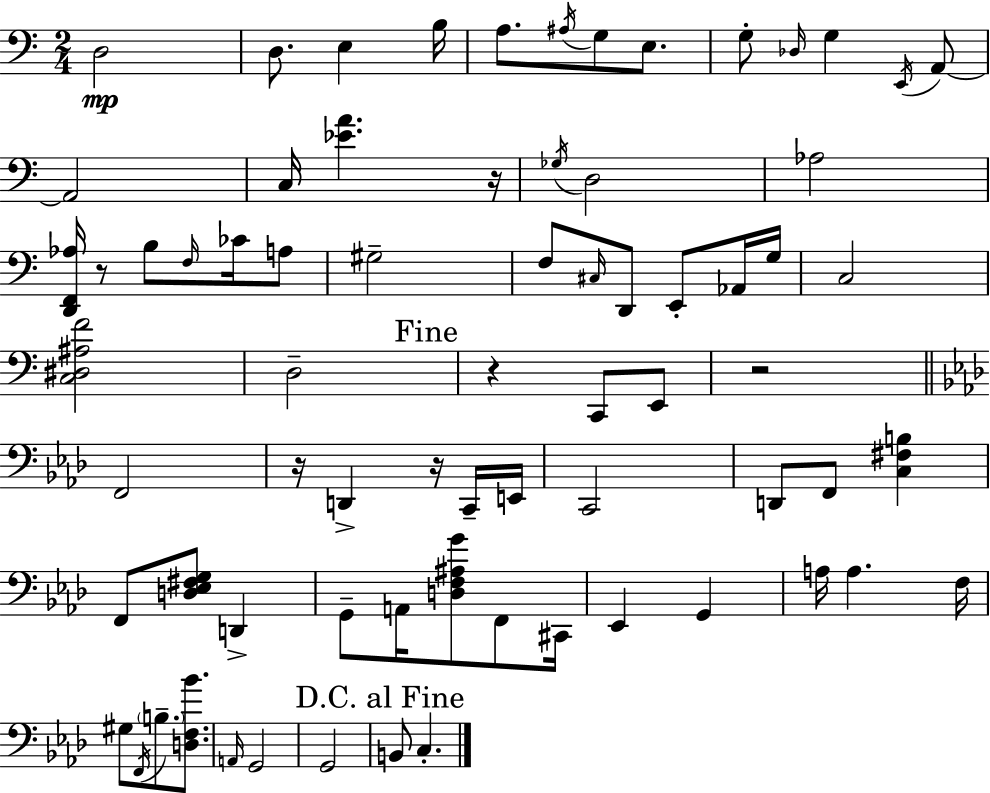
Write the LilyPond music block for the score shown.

{
  \clef bass
  \numericTimeSignature
  \time 2/4
  \key c \major
  d2\mp | d8. e4 b16 | a8. \acciaccatura { ais16 } g8 e8. | g8-. \grace { des16 } g4 \acciaccatura { e,16 } a,8~ | \break a,2 | c16 <ees' a'>4. r16 | \acciaccatura { ges16 } d2 | aes2 | \break <d, f, aes>16 r8 b8 \grace { f16 } ces'16 a8 | gis2-- | f8 \grace { cis16 } d,8 e,8-. aes,16 g16 | c2 | \break <c dis ais f'>2 | d2-- | \once \override Score.RehearsalMark.break-visibility = #begin-of-line-invisible \once \override Score.RehearsalMark.self-alignment-X = #RIGHT \mark "Fine" r4 c,8 e,8 | r2 | \break \bar "||" \break \key aes \major f,2 | r16 d,4-> r16 c,16-- e,16 | c,2 | d,8 f,8 <c fis b>4 | \break f,8 <d ees fis g>8 d,4-> | g,8-- a,16 <d f ais g'>8 f,8 cis,16 | ees,4 g,4 | a16 a4. f16 | \break gis8 \acciaccatura { f,16 } \parenthesize b8.-- <d f bes'>8. | \grace { a,16 } g,2 | g,2 | b,8 c4.-. | \break \once \override Score.RehearsalMark.break-visibility = #begin-of-line-invisible \once \override Score.RehearsalMark.self-alignment-X = #RIGHT \mark "D.C. al Fine" \bar "|."
}